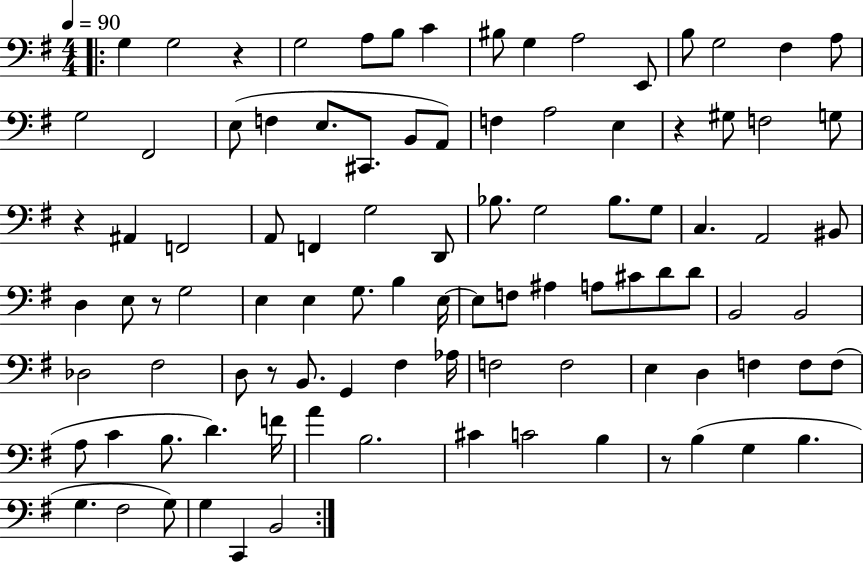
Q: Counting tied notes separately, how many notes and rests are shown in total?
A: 97